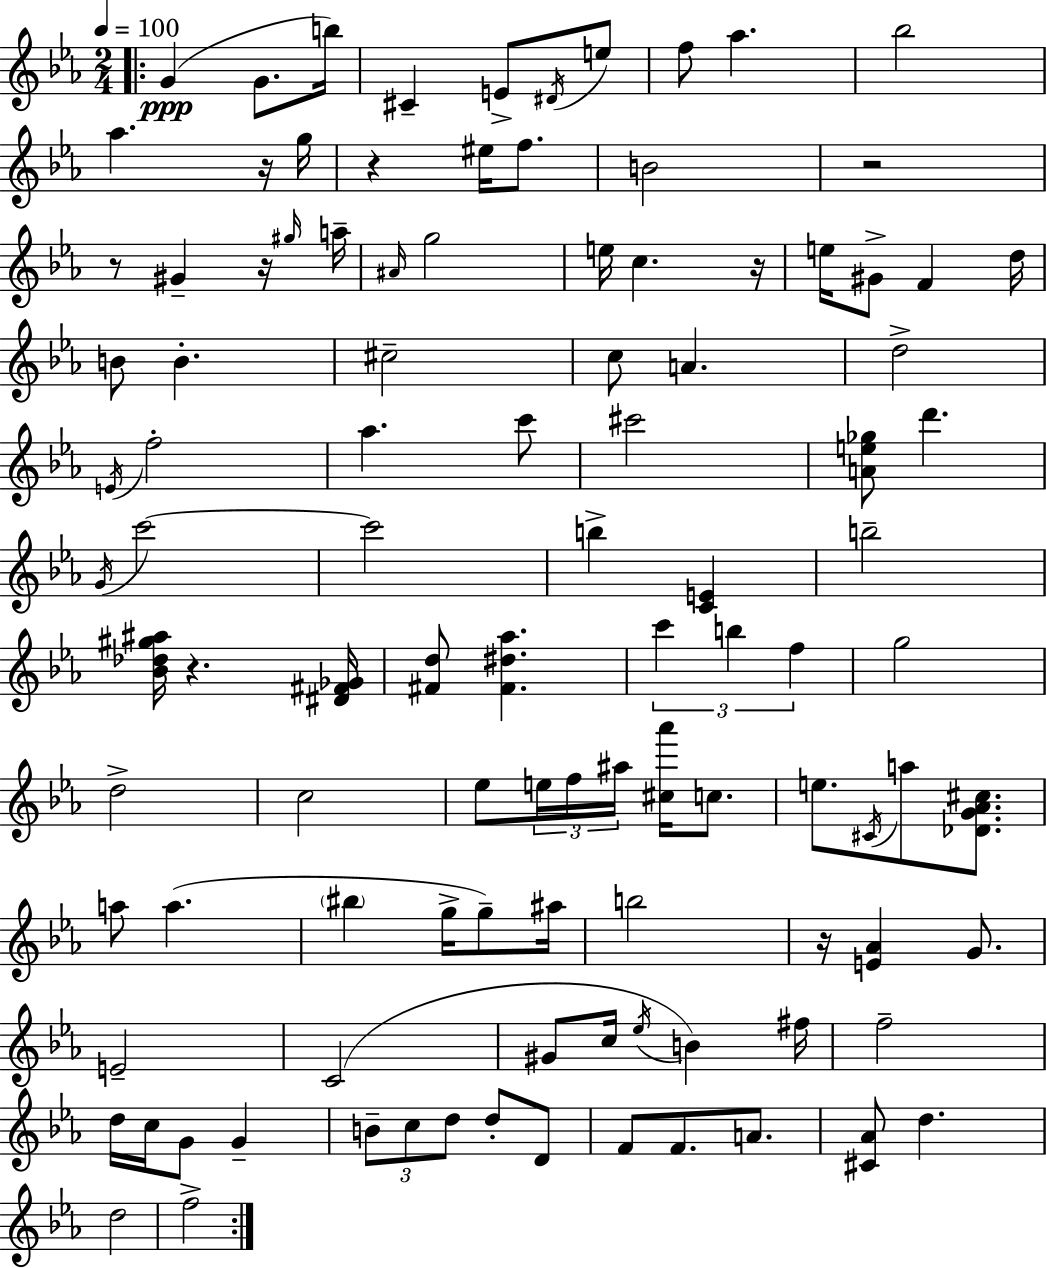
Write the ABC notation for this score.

X:1
T:
M:2/4
L:1/8
Q:1/4=100
K:Cm
|: (!ppp!G2 G3/2 =b/2) | !tenuto!^C2 !accent!=E {/^D/2} =e | f a3 | b4 |
a3 z/2 g/2 | z2 ^e/2 f3/2 | =B4 | z4 |
z !tenuto!^G2 z/2 {^g/2} !tenuto!=a/2 | {^A/2} g4 | =e/2 c3 z/2 | =e/2 !accent!^G F2 d/2 |
=B .=B3 | !tenuto!^c4 | c =A3 | !accent!d4 |
{/=E/2} .f4 | a3 c' | ^c'4 | [=A=e_g] d'3 |
{/G/2} c'4- | c'4 | !accent!=b2 [C=E]2 | !tenuto!=b4 |
[B_d^g^a]/2 z3 [^D^F_G]/2 | [^Fd] [^F^da]3 | (3c'2 =b2 f2 | g4 |
!accent!d4 | c4 | e (3=e/2 f/2 ^a/2 [^c_a']/2 =c3/2 | =e3/2 {/^C/2} =a [_DG_A^c]3/2 |
=a (=a3 | ^b2 !accent!g/2 !tenuto!g) ^a/2 | =b4 | z/2 [=EA]2 G3/2 |
!tenuto!=E4 | (C4 | ^G c/2 {/e/2} =B2) ^f/2 | !tenuto!f4 |
d/2 c/2 G !tenuto!G2 | (3!tenuto!=B c d .d D | F F3/2 =A3/2 | [^CA] d3 |
d4 | !accent!f4 :|